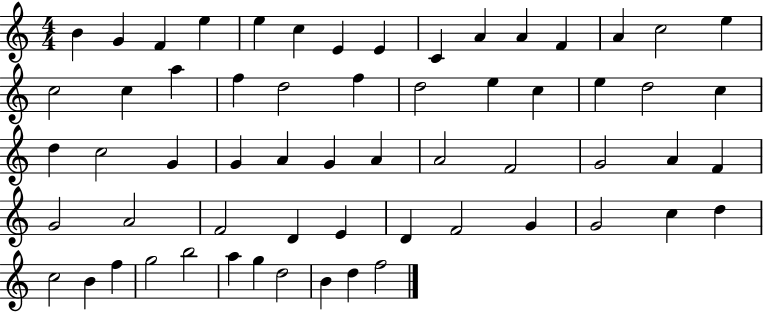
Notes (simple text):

B4/q G4/q F4/q E5/q E5/q C5/q E4/q E4/q C4/q A4/q A4/q F4/q A4/q C5/h E5/q C5/h C5/q A5/q F5/q D5/h F5/q D5/h E5/q C5/q E5/q D5/h C5/q D5/q C5/h G4/q G4/q A4/q G4/q A4/q A4/h F4/h G4/h A4/q F4/q G4/h A4/h F4/h D4/q E4/q D4/q F4/h G4/q G4/h C5/q D5/q C5/h B4/q F5/q G5/h B5/h A5/q G5/q D5/h B4/q D5/q F5/h